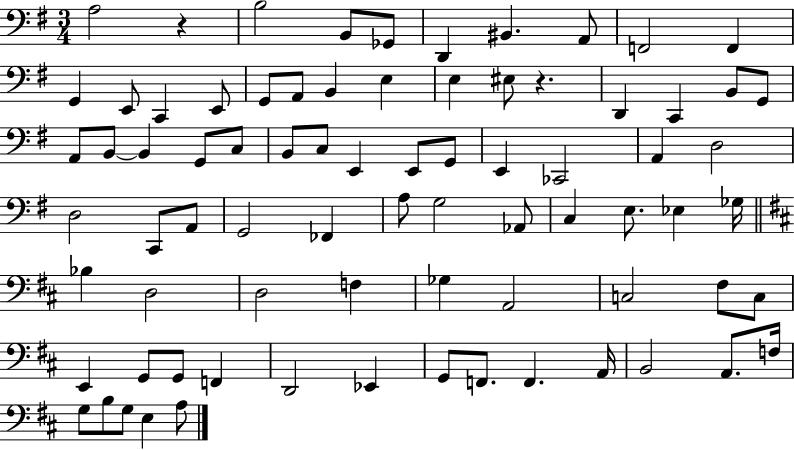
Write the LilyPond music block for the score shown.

{
  \clef bass
  \numericTimeSignature
  \time 3/4
  \key g \major
  a2 r4 | b2 b,8 ges,8 | d,4 bis,4. a,8 | f,2 f,4 | \break g,4 e,8 c,4 e,8 | g,8 a,8 b,4 e4 | e4 eis8 r4. | d,4 c,4 b,8 g,8 | \break a,8 b,8~ b,4 g,8 c8 | b,8 c8 e,4 e,8 g,8 | e,4 ces,2 | a,4 d2 | \break d2 c,8 a,8 | g,2 fes,4 | a8 g2 aes,8 | c4 e8. ees4 ges16 | \break \bar "||" \break \key d \major bes4 d2 | d2 f4 | ges4 a,2 | c2 fis8 c8 | \break e,4 g,8 g,8 f,4 | d,2 ees,4 | g,8 f,8. f,4. a,16 | b,2 a,8. f16 | \break g8 b8 g8 e4 a8 | \bar "|."
}